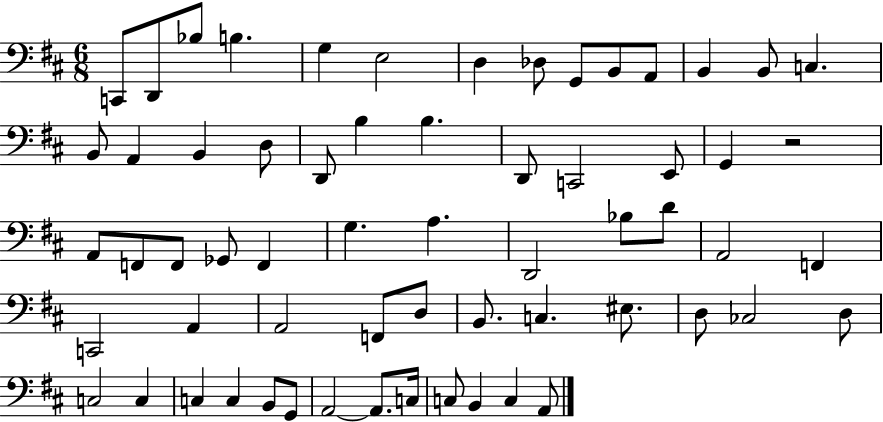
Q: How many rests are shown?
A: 1